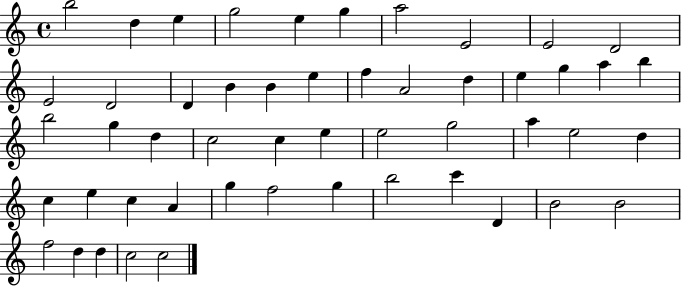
X:1
T:
M:C
L:1/8
K:C
b4 d2 e2 | g4 e2 g2 | a4 E4 | E4 D4 |
E4 D4 | D2 B2 B2 e2 | f2 A4 d2 | e2 g2 a2 b2 |
b4 g2 d2 | c4 c2 e2 | e4 g4 | a2 e4 d2 |
c2 e2 c2 A2 | g2 f4 g2 | b4 c'2 D2 | B4 B4 |
f4 d2 d2 | c4 c4 |]